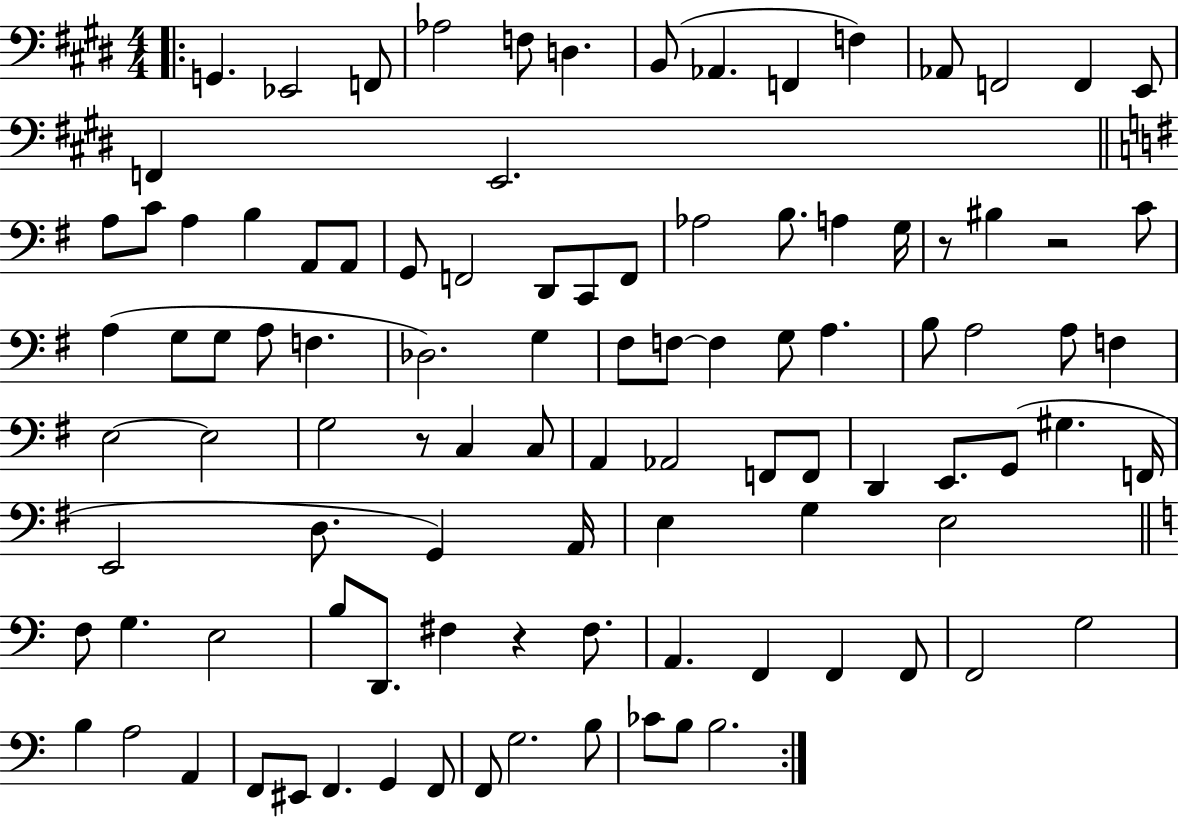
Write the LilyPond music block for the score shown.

{
  \clef bass
  \numericTimeSignature
  \time 4/4
  \key e \major
  \repeat volta 2 { \bar ".|:" g,4. ees,2 f,8 | aes2 f8 d4. | b,8( aes,4. f,4 f4) | aes,8 f,2 f,4 e,8 | \break f,4 e,2. | \bar "||" \break \key e \minor a8 c'8 a4 b4 a,8 a,8 | g,8 f,2 d,8 c,8 f,8 | aes2 b8. a4 g16 | r8 bis4 r2 c'8 | \break a4( g8 g8 a8 f4. | des2.) g4 | fis8 f8~ f4 g8 a4. | b8 a2 a8 f4 | \break e2~ e2 | g2 r8 c4 c8 | a,4 aes,2 f,8 f,8 | d,4 e,8. g,8( gis4. f,16 | \break e,2 d8. g,4) a,16 | e4 g4 e2 | \bar "||" \break \key c \major f8 g4. e2 | b8 d,8. fis4 r4 fis8. | a,4. f,4 f,4 f,8 | f,2 g2 | \break b4 a2 a,4 | f,8 eis,8 f,4. g,4 f,8 | f,8 g2. b8 | ces'8 b8 b2. | \break }
}